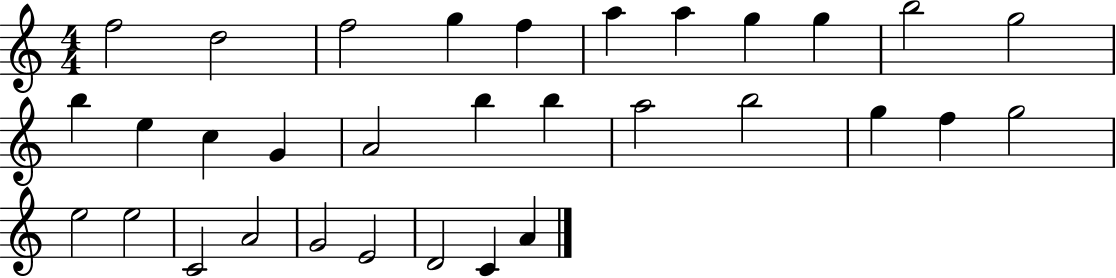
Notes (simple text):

F5/h D5/h F5/h G5/q F5/q A5/q A5/q G5/q G5/q B5/h G5/h B5/q E5/q C5/q G4/q A4/h B5/q B5/q A5/h B5/h G5/q F5/q G5/h E5/h E5/h C4/h A4/h G4/h E4/h D4/h C4/q A4/q